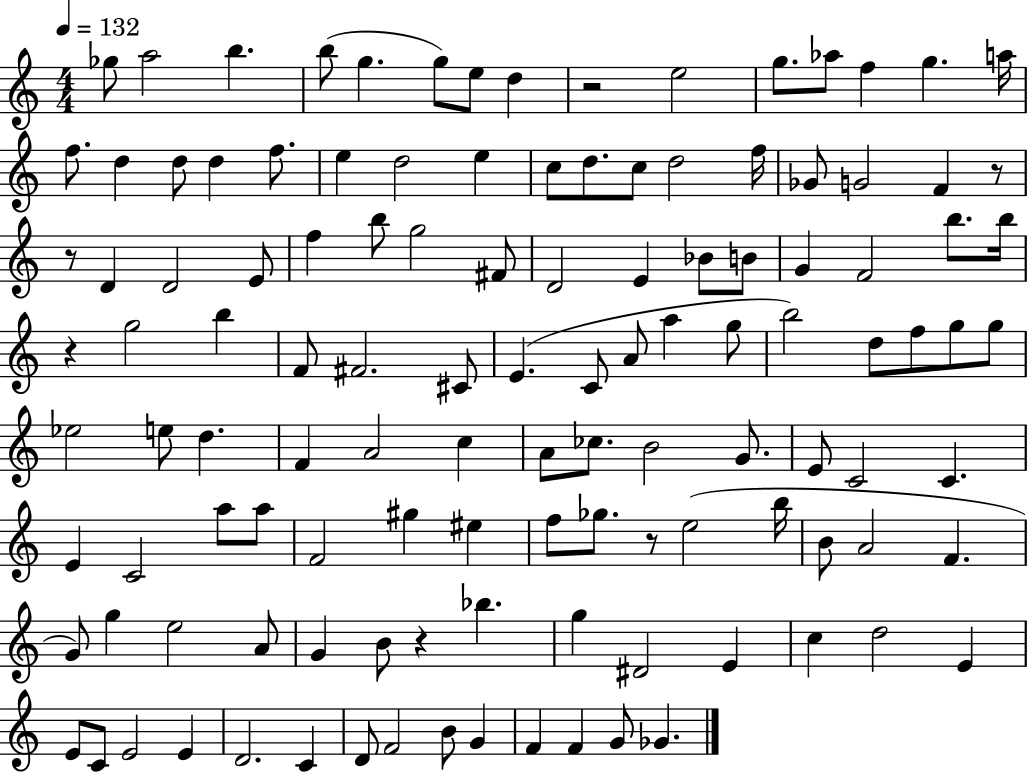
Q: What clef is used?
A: treble